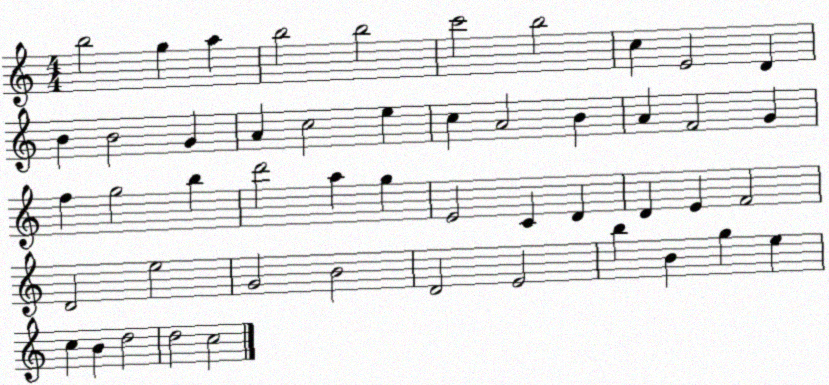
X:1
T:
M:4/4
L:1/8
K:C
b4 g2 a2 | b4 b4 | c'4 b4 | c2 E4 D2 |
B2 B4 G2 | A2 c4 e2 | c2 A4 B2 | A2 F4 G2 |
f2 g4 b2 | d'4 a2 g2 | E4 C2 D2 | D2 E2 F4 |
D4 e4 | G4 B4 | D4 E4 | b2 B2 g2 e2 |
c2 B2 d4 | d4 c4 |]